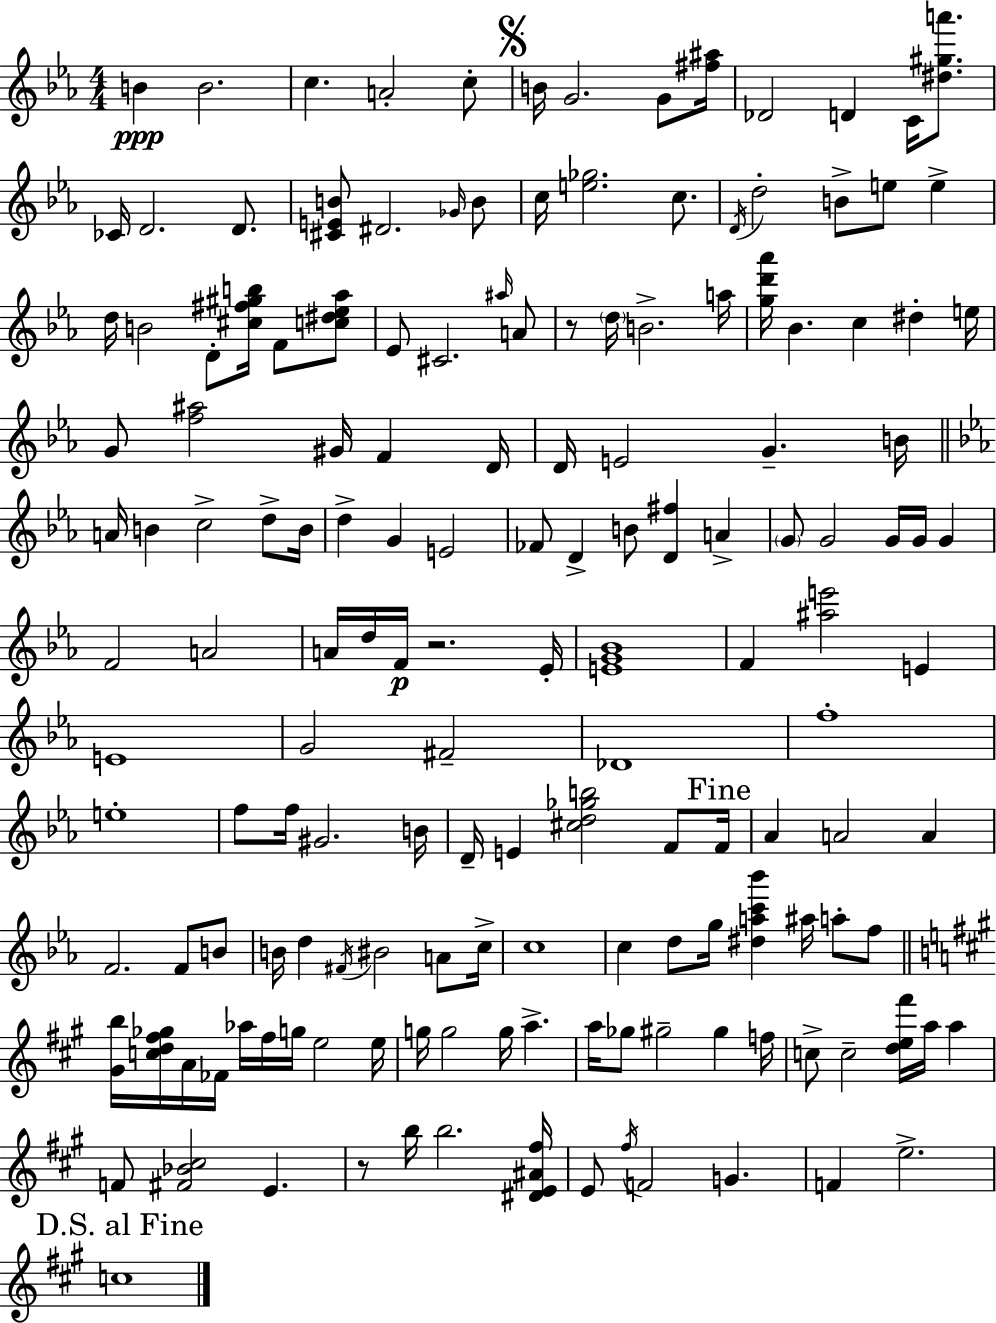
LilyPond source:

{
  \clef treble
  \numericTimeSignature
  \time 4/4
  \key ees \major
  b'4\ppp b'2. | c''4. a'2-. c''8-. | \mark \markup { \musicglyph "scripts.segno" } b'16 g'2. g'8 <fis'' ais''>16 | des'2 d'4 c'16 <dis'' gis'' a'''>8. | \break ces'16 d'2. d'8. | <cis' e' b'>8 dis'2. \grace { ges'16 } b'8 | c''16 <e'' ges''>2. c''8. | \acciaccatura { d'16 } d''2-. b'8-> e''8 e''4-> | \break d''16 b'2 d'8-. <cis'' fis'' gis'' b''>16 f'8 <c'' dis'' ees'' aes''>8 | ees'8 cis'2. \grace { ais''16 } a'8 | r8 \parenthesize d''16 b'2.-> a''16 | <g'' d''' aes'''>16 bes'4. c''4 dis''4-. e''16 | \break g'8 <f'' ais''>2 gis'16 f'4 d'16 | d'16 e'2 g'4.-- b'16 | \bar "||" \break \key ees \major a'16 b'4 c''2-> d''8-> b'16 | d''4-> g'4 e'2 | fes'8 d'4-> b'8 <d' fis''>4 a'4-> | \parenthesize g'8 g'2 g'16 g'16 g'4 | \break f'2 a'2 | a'16 d''16 f'16\p r2. ees'16-. | <e' g' bes'>1 | f'4 <ais'' e'''>2 e'4 | \break e'1 | g'2 fis'2-- | des'1 | f''1-. | \break e''1-. | f''8 f''16 gis'2. b'16 | d'16-- e'4 <cis'' d'' ges'' b''>2 f'8 f'16 | \once \override Score.RehearsalMark.break-visibility = #begin-of-line-invisible \once \override Score.RehearsalMark.self-alignment-X = #RIGHT \mark "Fine" aes'4 a'2 a'4 | \break f'2. f'8 b'8 | b'16 d''4 \acciaccatura { fis'16 } bis'2 a'8 c''16-> | c''1 | c''4 d''8 g''16 <dis'' a'' c''' bes'''>4 ais''16 a''8-. f''8 | \break \bar "||" \break \key a \major <gis' b''>16 <c'' d'' fis'' ges''>16 a'16 fes'16 aes''16 fis''16 g''16 e''2 e''16 | g''16 g''2 g''16 a''4.-> | a''16 ges''8 gis''2-- gis''4 f''16 | c''8-> c''2-- <d'' e'' fis'''>16 a''16 a''4 | \break f'8 <fis' bes' cis''>2 e'4. | r8 b''16 b''2. <dis' e' ais' fis''>16 | e'8 \acciaccatura { fis''16 } f'2 g'4. | f'4 e''2.-> | \break c''1 | \once \override Score.RehearsalMark.break-visibility = #begin-of-line-invisible \once \override Score.RehearsalMark.self-alignment-X = #RIGHT \mark "D.S. al Fine" \bar "|."
}